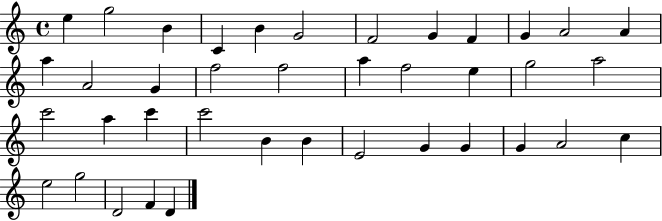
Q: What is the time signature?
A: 4/4